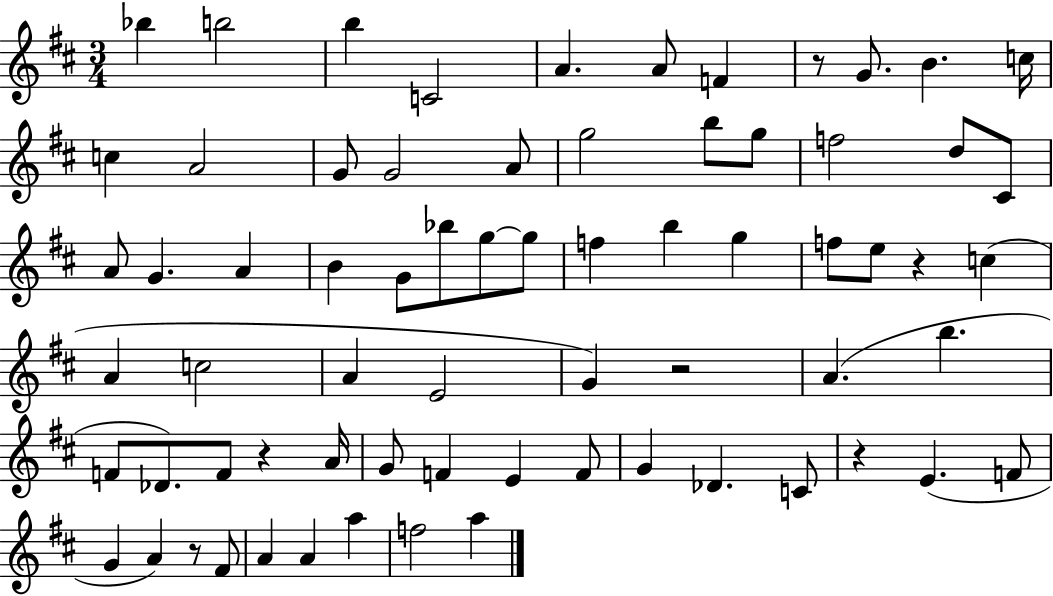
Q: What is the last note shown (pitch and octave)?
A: A5